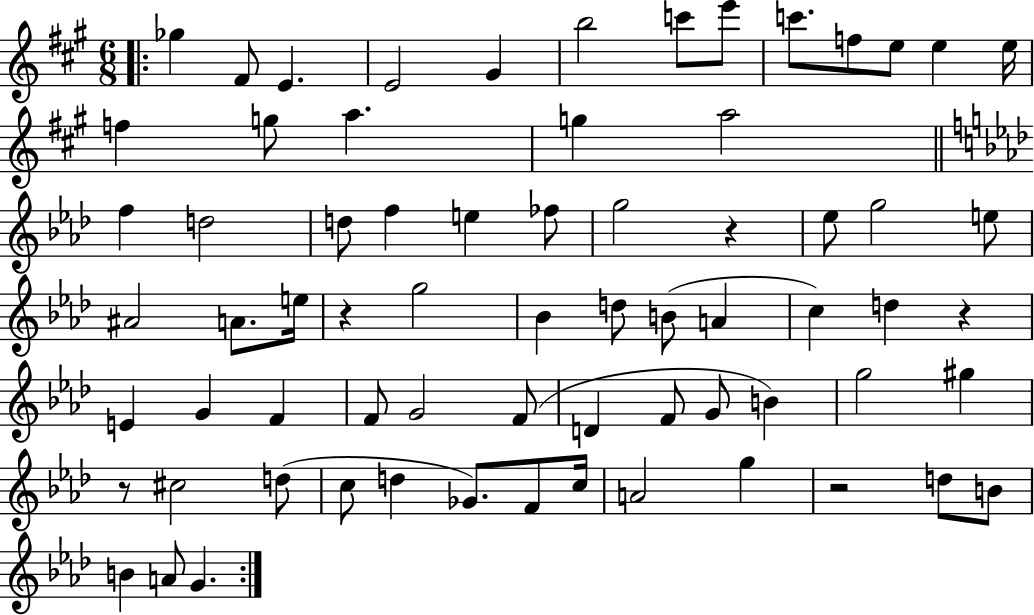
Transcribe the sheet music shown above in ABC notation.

X:1
T:
M:6/8
L:1/8
K:A
|: _g2 F E3 | E4 G2 | b4 =c' e' | =c'3/2 =f e e2 e/2 |
=f2 =g a3 | =g2 a4 ||
K:Fm
f2 =d4 | =d f2 =e2 _f | g4 z2 | e g4 =e |
^A4 =A3/2 =e/2 | z2 g4 | B2 =d (=B =A2 | c2) =d2 z2 |
=E2 G2 F2 | F G4 (F | =D2 F G =B2) | g4 ^g2 |
z ^c4 (=d | c =d2 _G3/2) F c/2 | =A4 g2 | z4 =d =B |
=B2 =A G3 :|